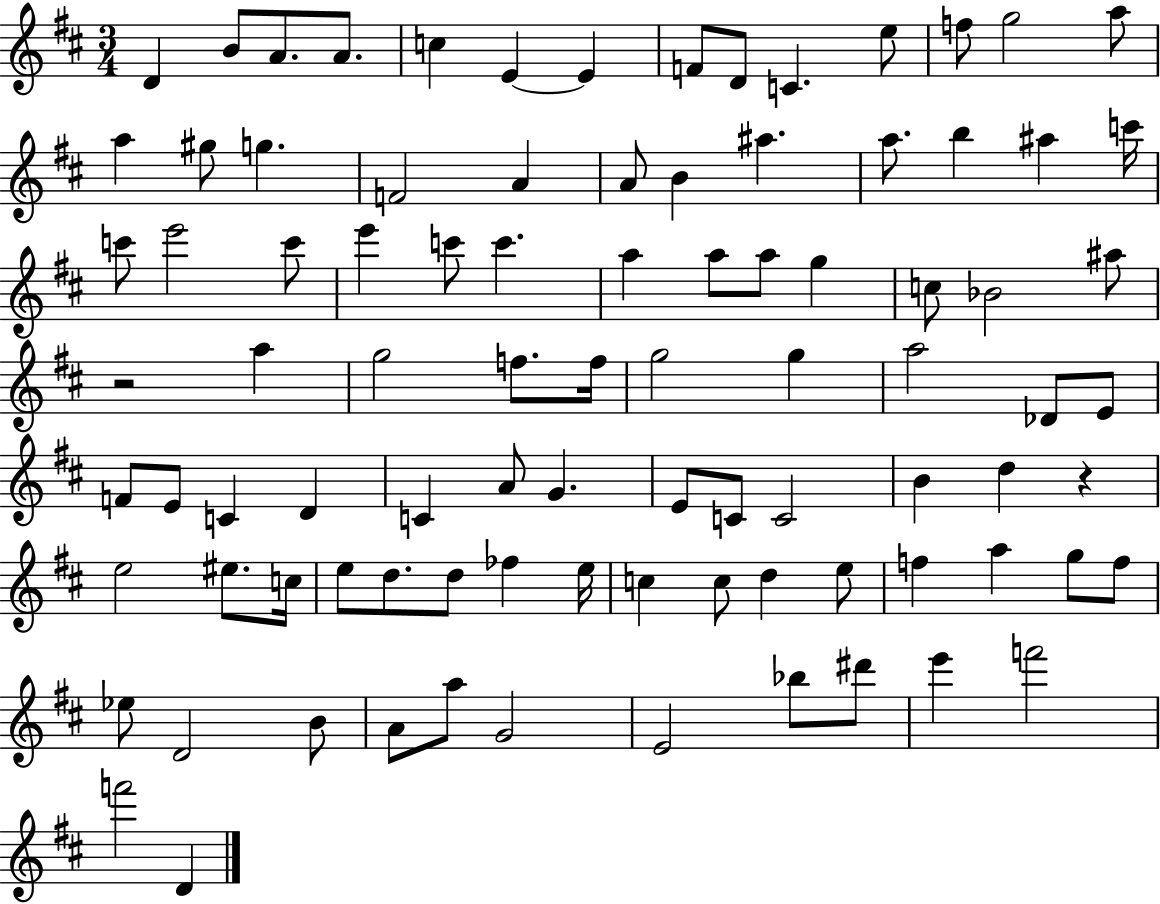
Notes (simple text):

D4/q B4/e A4/e. A4/e. C5/q E4/q E4/q F4/e D4/e C4/q. E5/e F5/e G5/h A5/e A5/q G#5/e G5/q. F4/h A4/q A4/e B4/q A#5/q. A5/e. B5/q A#5/q C6/s C6/e E6/h C6/e E6/q C6/e C6/q. A5/q A5/e A5/e G5/q C5/e Bb4/h A#5/e R/h A5/q G5/h F5/e. F5/s G5/h G5/q A5/h Db4/e E4/e F4/e E4/e C4/q D4/q C4/q A4/e G4/q. E4/e C4/e C4/h B4/q D5/q R/q E5/h E#5/e. C5/s E5/e D5/e. D5/e Fb5/q E5/s C5/q C5/e D5/q E5/e F5/q A5/q G5/e F5/e Eb5/e D4/h B4/e A4/e A5/e G4/h E4/h Bb5/e D#6/e E6/q F6/h F6/h D4/q